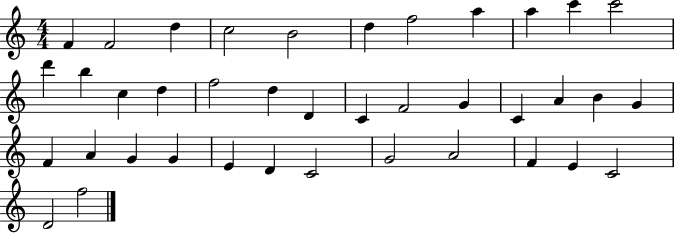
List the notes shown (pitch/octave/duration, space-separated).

F4/q F4/h D5/q C5/h B4/h D5/q F5/h A5/q A5/q C6/q C6/h D6/q B5/q C5/q D5/q F5/h D5/q D4/q C4/q F4/h G4/q C4/q A4/q B4/q G4/q F4/q A4/q G4/q G4/q E4/q D4/q C4/h G4/h A4/h F4/q E4/q C4/h D4/h F5/h